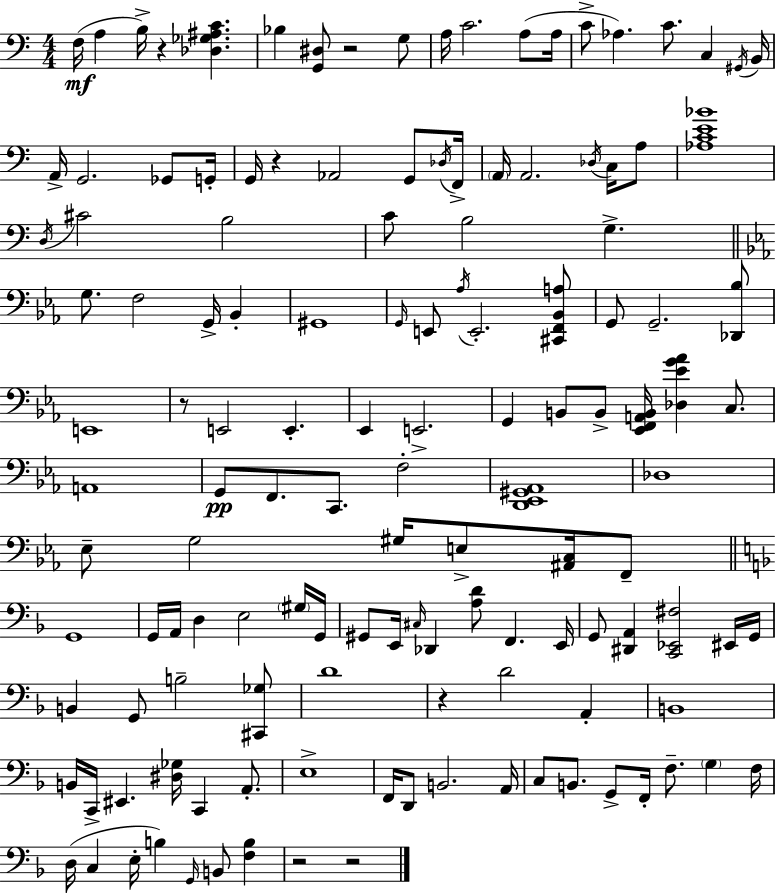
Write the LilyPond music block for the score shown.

{
  \clef bass
  \numericTimeSignature
  \time 4/4
  \key a \minor
  f16(\mf a4 b16->) r4 <des ges ais c'>4. | bes4 <g, dis>8 r2 g8 | a16 c'2. a8( a16 | c'8-> aes4.) c'8. c4 \acciaccatura { gis,16 } b,16 | \break a,16-> g,2. ges,8 g,16-. | g,16 r4 aes,2 g,8 \acciaccatura { des16 } f,16-> | \parenthesize a,16 a,2. \acciaccatura { des16 } c16 a8 | <aes c' e' bes'>1 | \break \acciaccatura { d16 } cis'2 b2 | c'8 b2 g4.-> | \bar "||" \break \key ees \major g8. f2 g,16-> bes,4-. | gis,1 | \grace { g,16 } e,8 \acciaccatura { aes16 } e,2.-. <cis, f, bes, a>8 | g,8 g,2.-- <des, bes>8 | \break e,1 | r8 e,2 e,4.-. | ees,4 e,2.-> | g,4 b,8 b,8-> <ees, f, a, b,>16 <des ees' g' aes'>4 c8. | \break a,1 | g,8\pp f,8. c,8. f2-. | <d, ees, gis, aes,>1 | des1 | \break ees8-- g2 gis16 e8-> <ais, c>16 f,8-- | \bar "||" \break \key f \major g,1 | g,16 a,16 d4 e2 \parenthesize gis16 g,16 | gis,8 e,16 \grace { cis16 } des,4 <a d'>8 f,4. e,16 | g,8 <dis, a,>4 <c, ees, fis>2 eis,16 g,16 | \break b,4 g,8 b2-- <cis, ges>8 | d'1 | r4 d'2 a,4-. | b,1 | \break b,16 c,16-> eis,4. <dis ges>16 c,4 a,8.-. | e1-> | f,16 d,8 b,2. a,16 | c8 b,8. g,8-> f,16-. f8.-- \parenthesize g4 f16 | \break d16( c4 e16-. b4) \grace { g,16 } b,8 <f b>4 | r2 r2 | \bar "|."
}